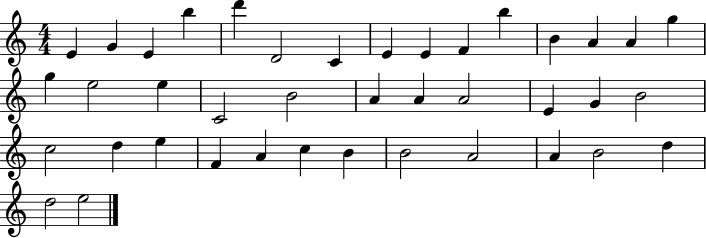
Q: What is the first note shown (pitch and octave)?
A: E4